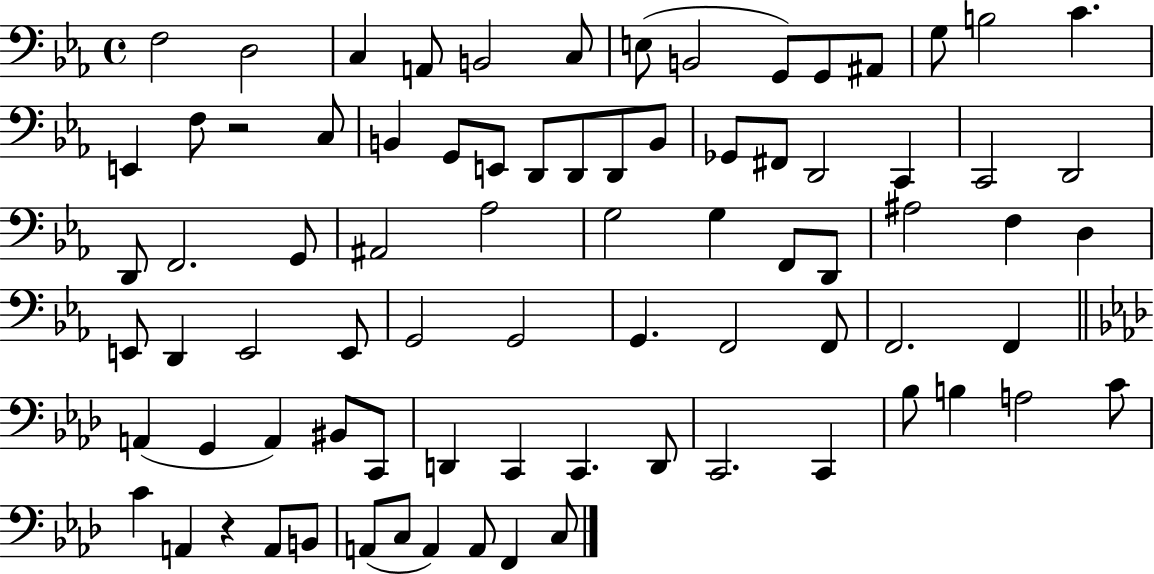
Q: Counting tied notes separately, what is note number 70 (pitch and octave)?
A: A2